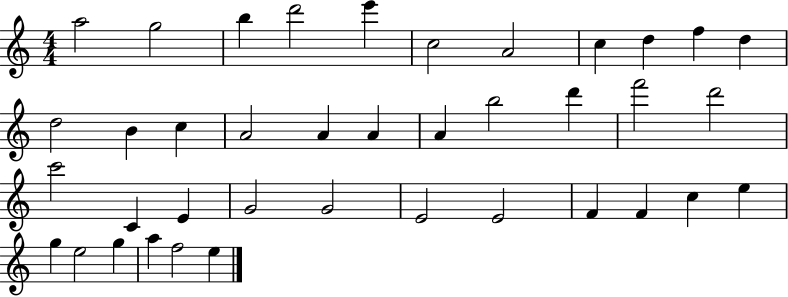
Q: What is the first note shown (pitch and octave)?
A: A5